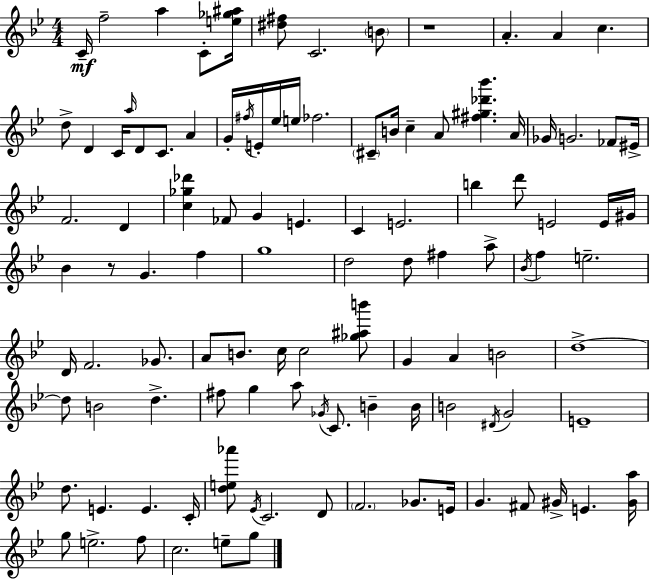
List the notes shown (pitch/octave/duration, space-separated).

C4/s F5/h A5/q C4/e [E5,Gb5,A#5]/s [D#5,F#5]/e C4/h. B4/e R/w A4/q. A4/q C5/q. D5/e D4/q C4/s {A5/s} D4/e C4/e. A4/q G4/s {F#5/s} E4/s Eb5/s E5/s Fb5/h. C#4/e B4/s C5/q A4/e [F#5,G#5,Db6,Bb6]/q. A4/s Gb4/s G4/h. Fb4/e E#4/s F4/h. D4/q [C5,Gb5,Db6]/q Fb4/e G4/q E4/q. C4/q E4/h. B5/q D6/e E4/h E4/s G#4/s Bb4/q R/e G4/q. F5/q G5/w D5/h D5/e F#5/q A5/e {Bb4/s} F5/q E5/h. D4/s F4/h. Gb4/e. A4/e B4/e. C5/s C5/h [Gb5,A#5,B6]/e G4/q A4/q B4/h D5/w D5/e B4/h D5/q. F#5/e G5/q A5/e {Gb4/s} C4/e. B4/q B4/s B4/h {D#4/s} G4/h E4/w D5/e. E4/q. E4/q. C4/s [D5,E5,Ab6]/e {Eb4/s} C4/h. D4/e F4/h. Gb4/e. E4/s G4/q. F#4/e G#4/s E4/q. [G#4,A5]/s G5/e E5/h. F5/e C5/h. E5/e G5/e